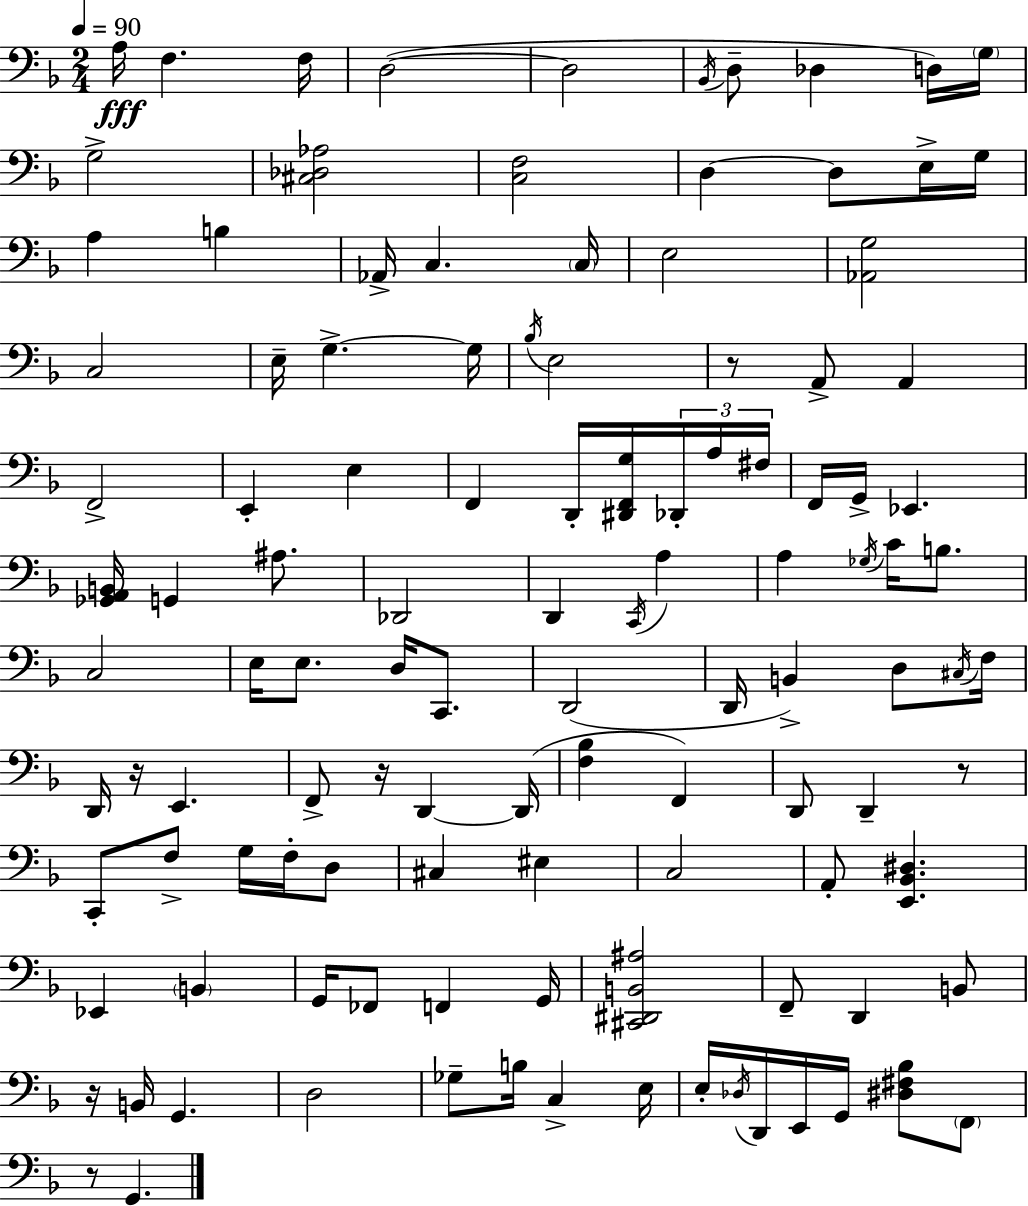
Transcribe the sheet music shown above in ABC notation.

X:1
T:
M:2/4
L:1/8
Q:1/4=90
K:F clef=bass
!fff!A,/2 F,3 F,/2 | (D,4- | D,4 | {/B,,/2} !tenuto!D, _D,2 =D,/2) G,/2 |
!accent!G,4 | [^C,_D,_A,]4 | [C,F,]4 | D,2- D, !accent!E,/2 G,/2 |
A,2 =B,2 | !accent!_A,,/2 C,3 C,/2 | E,4 | [_A,,G,]4 |
C,4 | !tenuto!E,/2 !accent!G,3- G,/2 | {/B,/2} E,4 | z !accent!A,, A,,2 |
!accent!F,,4 | .E,,2 E,2 | F,,2 .D,,/2 [^D,,F,,G,]/2 (3._D,,/2 A,/2 ^F,/2 | F,,/2 !accent!G,,/2 _E,,3 |
[_G,,A,,=B,,]/2 =G,,2 ^A,3/2 | _D,,4 | D,,2 {/C,,/2} A,2 | A,2 {/_G,/2} C/2 =B,3/2 |
C,4 | E,/2 E,3/2 D,/2 C,,3/2 | (D,,4 | D,,/2 !accent!=B,,2) D, {/^C,/2} F,/2 |
D,,/2 z/2 E,,3 | !accent!F,, z/2 D,,2- (D,,/2 | [F,B,]2 F,,2) | D,, !tenuto!D,,2 z |
.C,, !accent!F, G,/2 .F,/2 D, | ^C,2 ^E,2 | C,4 | .A,, [E,,B,,^D,]3 |
_E,,2 =B,,2 | G,,/2 _F,, =F,,2 G,,/2 | [^C,,^D,,=B,,^A,]4 | !tenuto!F,, D,,2 =B,, |
z/2 =B,,/2 G,,3 | D,4 | !tenuto!_G, =B,/2 !accent!C,2 E,/2 | .E,/2 {/_D,/2} =D,,/2 E,,/2 G,,/2 [^D,^F,B,] =F,, |
z G,,3 |]